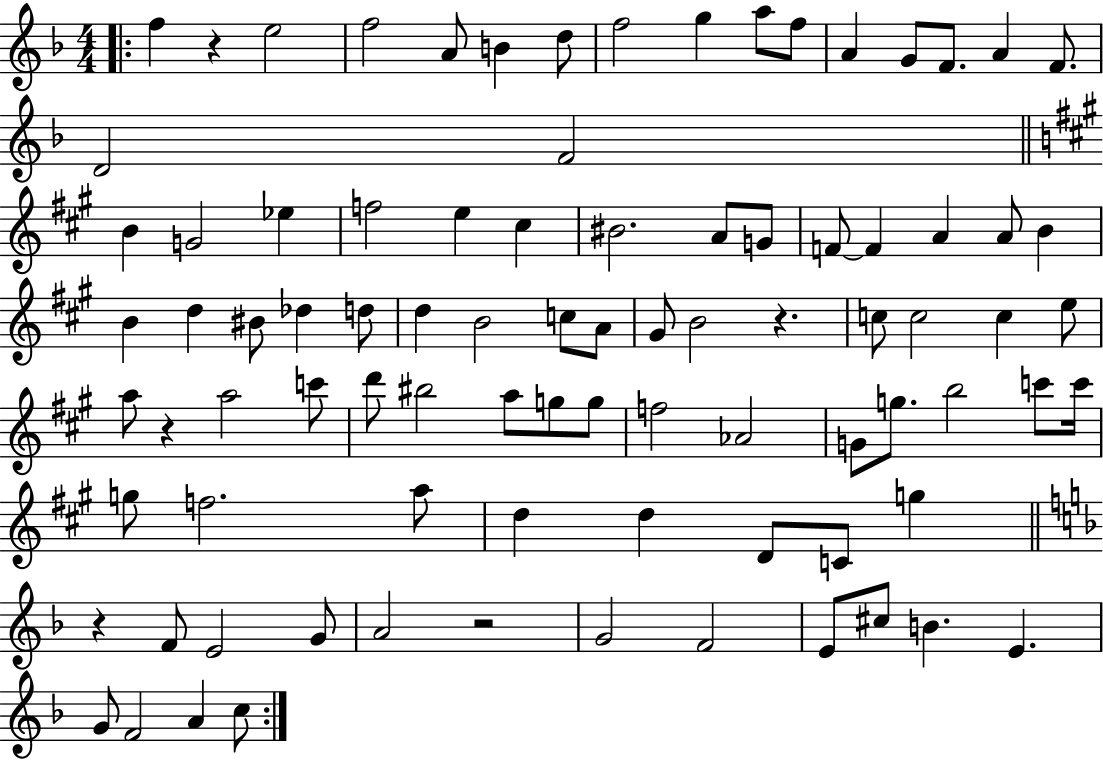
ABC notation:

X:1
T:
M:4/4
L:1/8
K:F
|: f2 z2 e4 | f4 A =B2 d | f4 g2 a f | A2 G F3/2 A2 F3/2 |
D4 F4 ||
K:A
B2 =G4 _e2 | =f4 e2 c2 | ^B6 A =G | =F- =F2 A2 A B2 |
B2 d2 ^B _d2 =d | d2 B4 =c A | G B4 z3 | =c =c4 =c2 e |
a z2 a4 =c' | d' ^b4 a =g =g | =f4 _A4 | =G =g3/2 b4 =c' =c'/2 |
=g =f6 a | d2 d2 D =C =g2 ||
K:F
z2 F E4 G | A4 z4 | G4 F4 | E ^c =B3 E3 |
G F4 A2 c :|